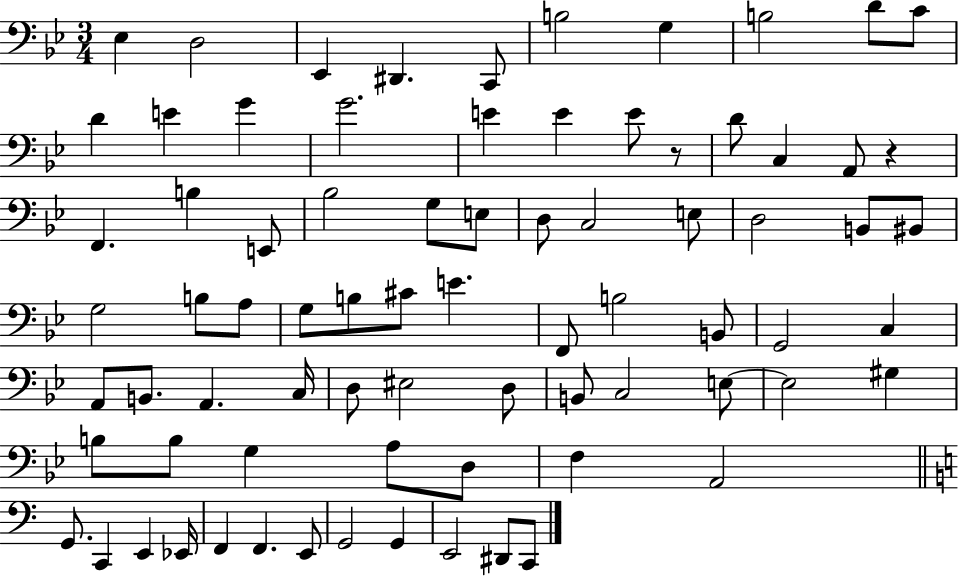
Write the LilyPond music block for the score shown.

{
  \clef bass
  \numericTimeSignature
  \time 3/4
  \key bes \major
  ees4 d2 | ees,4 dis,4. c,8 | b2 g4 | b2 d'8 c'8 | \break d'4 e'4 g'4 | g'2. | e'4 e'4 e'8 r8 | d'8 c4 a,8 r4 | \break f,4. b4 e,8 | bes2 g8 e8 | d8 c2 e8 | d2 b,8 bis,8 | \break g2 b8 a8 | g8 b8 cis'8 e'4. | f,8 b2 b,8 | g,2 c4 | \break a,8 b,8. a,4. c16 | d8 eis2 d8 | b,8 c2 e8~ | e2 gis4 | \break b8 b8 g4 a8 d8 | f4 a,2 | \bar "||" \break \key c \major g,8. c,4 e,4 ees,16 | f,4 f,4. e,8 | g,2 g,4 | e,2 dis,8 c,8 | \break \bar "|."
}